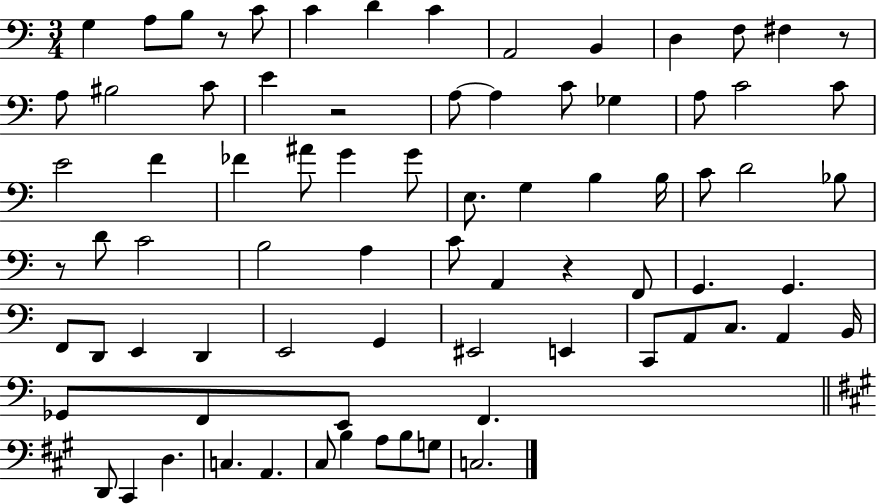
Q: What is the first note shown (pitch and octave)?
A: G3